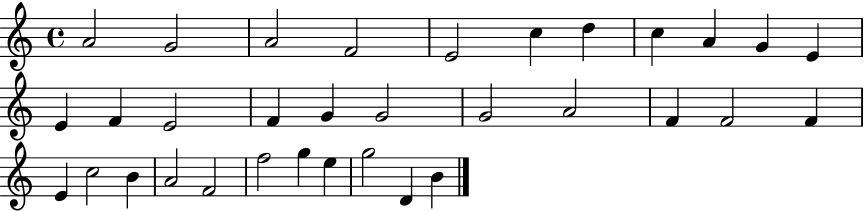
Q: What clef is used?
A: treble